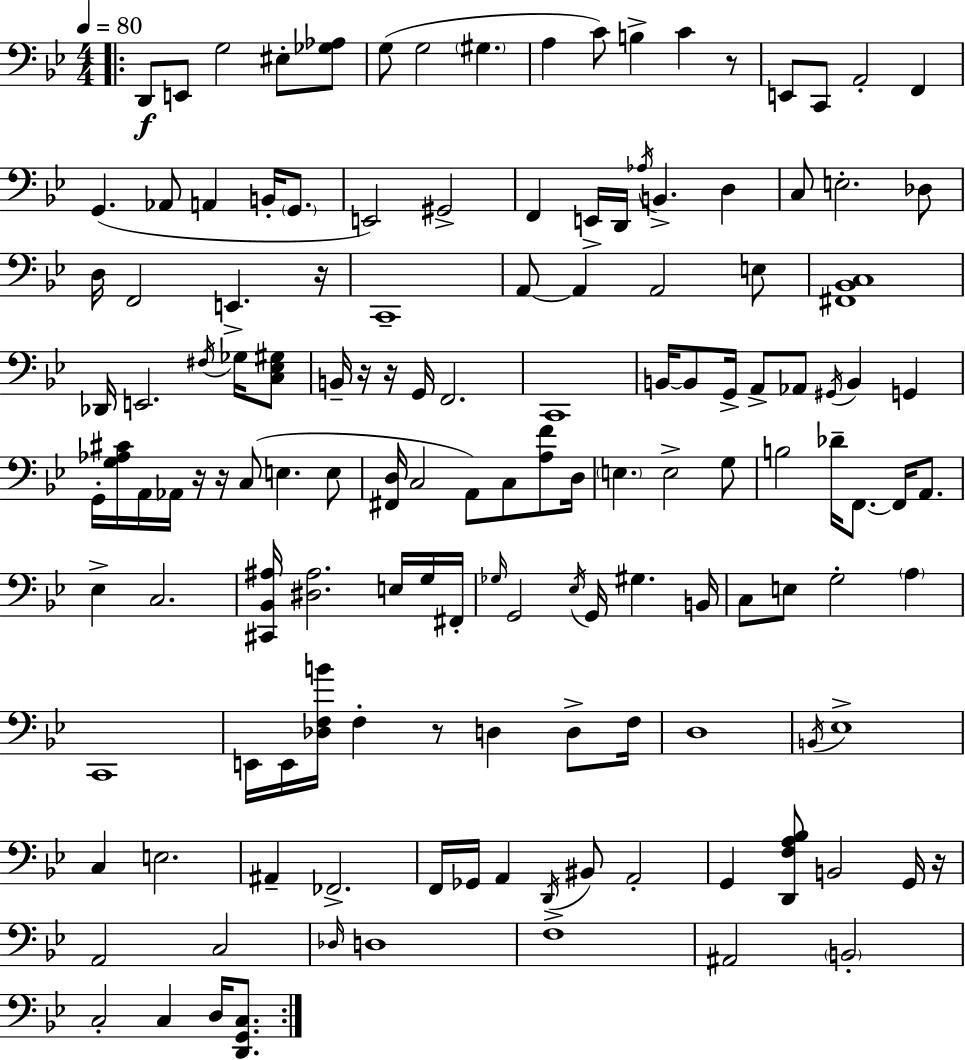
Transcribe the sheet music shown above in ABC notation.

X:1
T:
M:4/4
L:1/8
Q:1/4=80
K:Gm clef=bass
|: !f!D,, =E,, G,4 .^E, [_G,_A,] | (G, G,4 ^G,3 | A,2 C) !accent!=B,2 C2 z | =E,, C,, .A,,4 F,,2 |
(G,,3 _A,, =A,,2 .=B,,/2 G,,3/2 | =E,,4) !accent!^G,,4 | F,,2 !accent!=E,,/2 D,,/2 {/_A,/2} !accent!=B,,3 D,2 | C, .=E,6 _D, |
D,/2 F,,4 !accent!=E,,3 z/2 | !tenuto!C,,8 | A,,- A,,2 A,,4 =E, | [^F,,B,,C,]8 |
_D,,/2 =E,,6 {/^F,/2} _G,/2 [C,_E,^G,] | !tenuto!=B,,/2 z/2 z/2 G,,/2 F,,6 | C,,8 | =B,,/2- =B,, !accent!G,,/2 !accent!A,, _A,, {/^G,,/2} =B,,2 =G,,2 |
.G,,/2 [G,_A,^C]/2 =A,,/2 _A,,/2 z/2 z/2 (=C, =E,3 =E, | [^F,,D,]/2 C,4 A,,) C, [A,=F] D,/2 | =E,3 !accent!=E,4 G, | =B,4 !tenuto!_D/2 F,,3/2- F,,/2 A,,3/2 |
!accent!E,2 C,6 | [^C,,B,,^A,]/2 [^D,^A,]6 =E,/2 G,/2 .^F,,/2 | {_G,/2} =G,,4 {/E,/2} =G,,/2 ^G,3 =B,,/2 | C, =E, .G,4 A,2 |
C,,8 | =E,,/2 =E,,/2 [_D,F,=B]/2 .F,2 z =D,2 !accent!=D, F,/2 | D,8 | {/=B,,/2} !accent!E,8 |
C,2 =E,6 | !tenuto!^A,,2 !accent!_F,,6 | F,,/2 _G,,/2 A,,2 {/D,,/2} ^B,, .A,,4 | G,,2 [D,,F,A,B,] =B,,4 G,,/2 z/2 |
A,,4 C,4 | {_D,/2} =D,8 | !accent!F,8 | ^A,,4 .=B,,4 |
.C,4 C,2 D,/2 [D,,G,,C,]3/2 :|